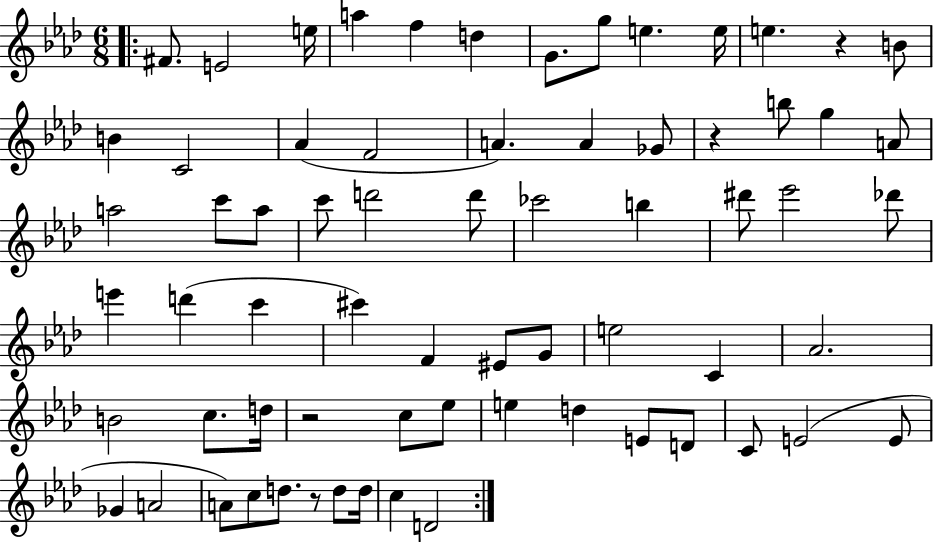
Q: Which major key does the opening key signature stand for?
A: Ab major